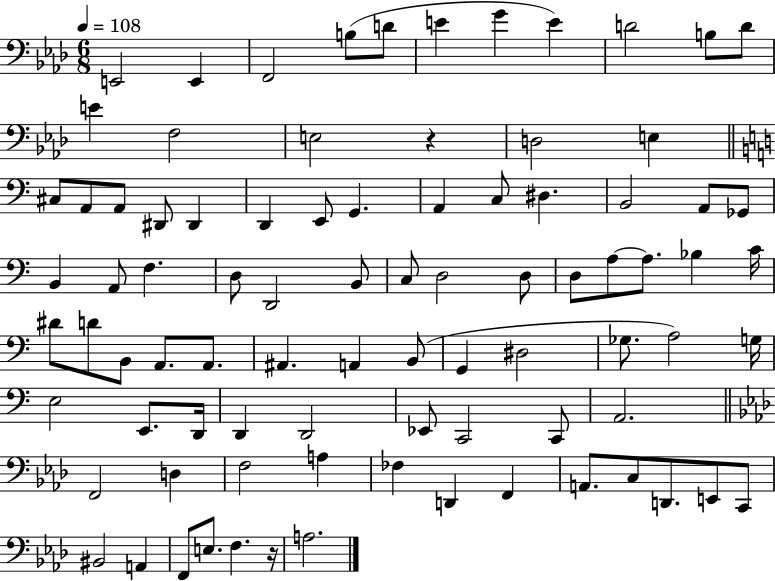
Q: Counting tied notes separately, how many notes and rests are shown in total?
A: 86